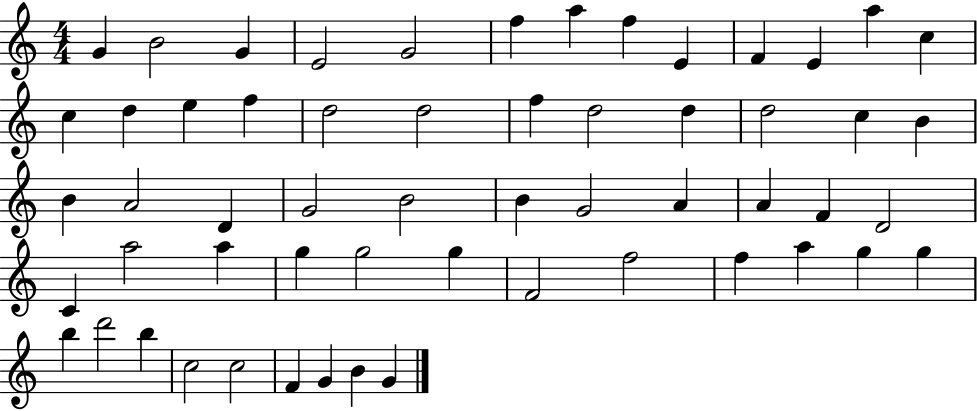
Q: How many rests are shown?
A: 0